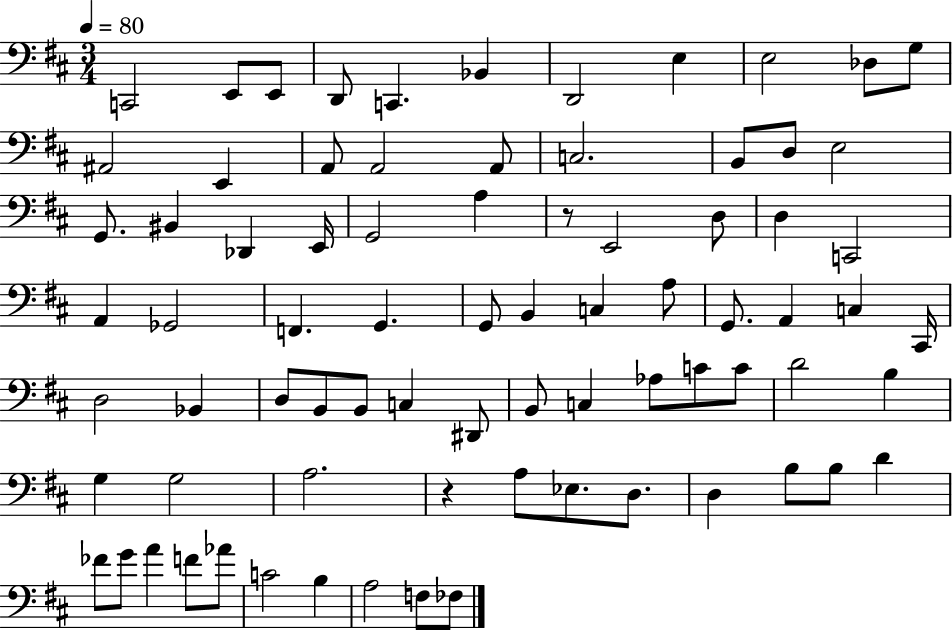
X:1
T:
M:3/4
L:1/8
Q:1/4=80
K:D clef=bass
=C,,4 E,, E,, | D,, =C,,3 _B,,2 | D,,4 E,2 | E,4 _D, G, |
^A,,4 E,,2 | A,, A,,4 A,, | =C,6 | B,, D, E,4 |
G,,3/2 ^B,,2 _D,,2 E,,/2 | G,,4 A,2 | z E,,4 D, | D,2 =C,,4 |
A,,2 _G,,4 | =F,,3 G,,3 | G,, B,,2 =C,2 A, | G,,3/2 A,,2 =C,2 ^C,,/2 |
D,4 _B,,2 | D, B,, B,, =C,2 ^D,, | B,, =C,2 _A, =C =C | D4 B,2 |
G,2 G,4 | A,6 | z2 A, _E,3/2 D,3/2 | D,2 B, B, D2 |
_F G A2 =F _A | =C4 B,2 | A,4 =F, _F, |]